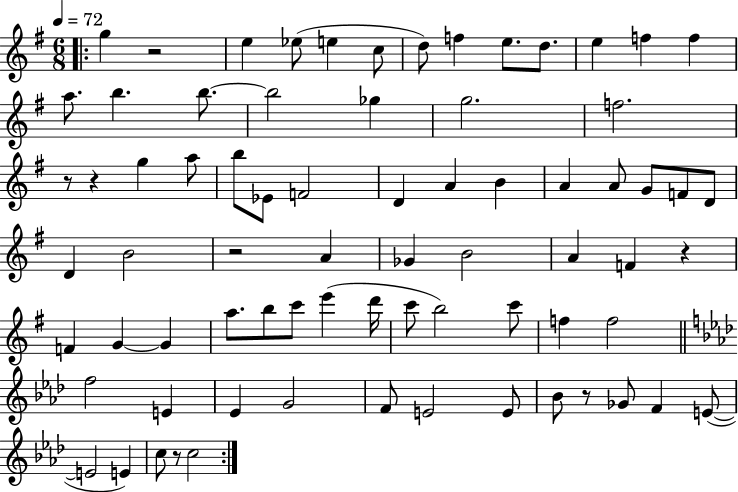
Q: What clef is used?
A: treble